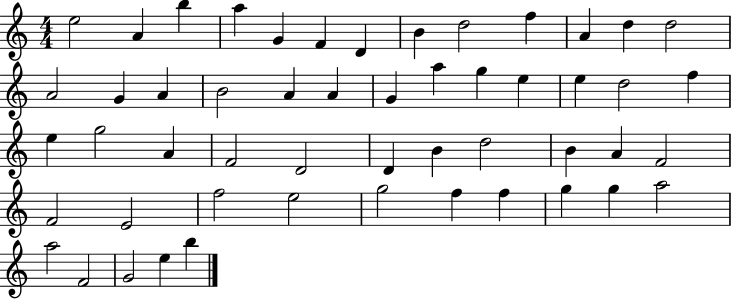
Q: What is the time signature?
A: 4/4